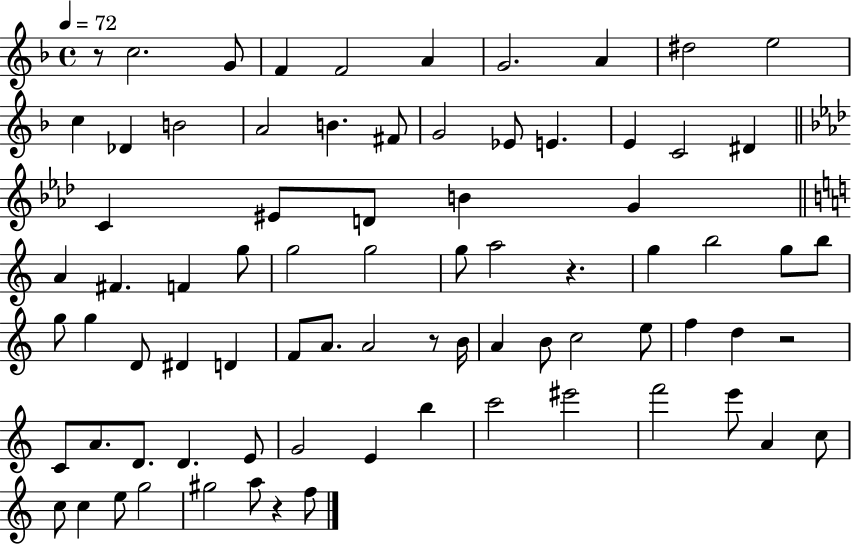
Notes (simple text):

R/e C5/h. G4/e F4/q F4/h A4/q G4/h. A4/q D#5/h E5/h C5/q Db4/q B4/h A4/h B4/q. F#4/e G4/h Eb4/e E4/q. E4/q C4/h D#4/q C4/q E#4/e D4/e B4/q G4/q A4/q F#4/q. F4/q G5/e G5/h G5/h G5/e A5/h R/q. G5/q B5/h G5/e B5/e G5/e G5/q D4/e D#4/q D4/q F4/e A4/e. A4/h R/e B4/s A4/q B4/e C5/h E5/e F5/q D5/q R/h C4/e A4/e. D4/e. D4/q. E4/e G4/h E4/q B5/q C6/h E#6/h F6/h E6/e A4/q C5/e C5/e C5/q E5/e G5/h G#5/h A5/e R/q F5/e